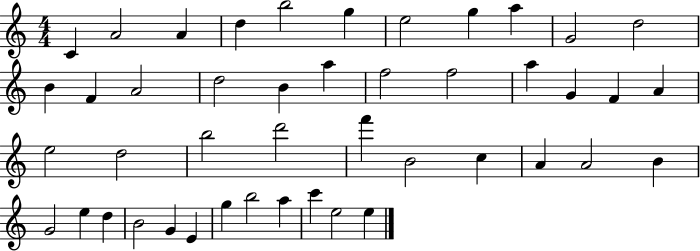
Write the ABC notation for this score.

X:1
T:
M:4/4
L:1/8
K:C
C2 A4 A2 | d2 b4 g2 | e4 g2 a2 | G4 d4 |
B2 F2 A4 | d4 B2 a2 | f4 f4 | a2 G2 F2 A2 |
e4 d4 | b4 d'4 | f'2 B4 c2 | A2 A4 B2 |
G4 e2 d2 | B4 G2 E2 | g2 b4 a2 | c'2 e4 e2 |]